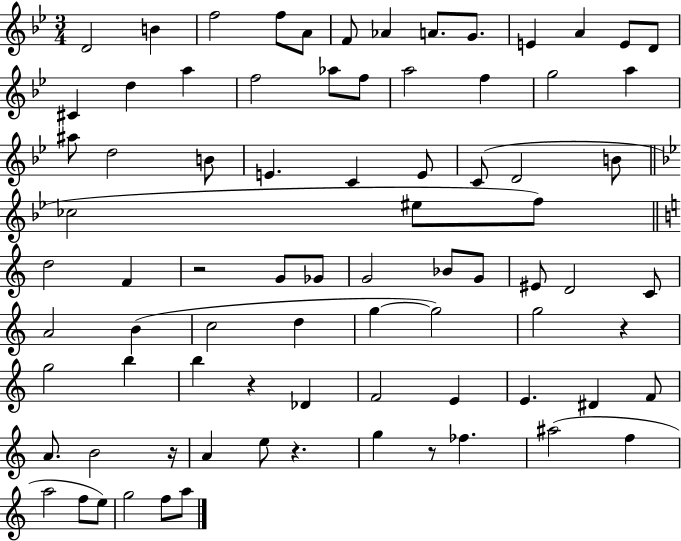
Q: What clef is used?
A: treble